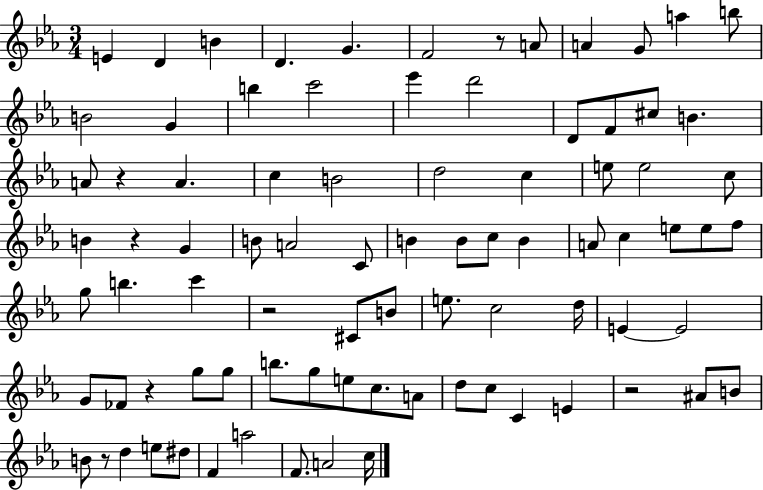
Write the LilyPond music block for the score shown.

{
  \clef treble
  \numericTimeSignature
  \time 3/4
  \key ees \major
  e'4 d'4 b'4 | d'4. g'4. | f'2 r8 a'8 | a'4 g'8 a''4 b''8 | \break b'2 g'4 | b''4 c'''2 | ees'''4 d'''2 | d'8 f'8 cis''8 b'4. | \break a'8 r4 a'4. | c''4 b'2 | d''2 c''4 | e''8 e''2 c''8 | \break b'4 r4 g'4 | b'8 a'2 c'8 | b'4 b'8 c''8 b'4 | a'8 c''4 e''8 e''8 f''8 | \break g''8 b''4. c'''4 | r2 cis'8 b'8 | e''8. c''2 d''16 | e'4~ e'2 | \break g'8 fes'8 r4 g''8 g''8 | b''8. g''8 e''8 c''8. a'8 | d''8 c''8 c'4 e'4 | r2 ais'8 b'8 | \break b'8 r8 d''4 e''8 dis''8 | f'4 a''2 | f'8. a'2 c''16 | \bar "|."
}